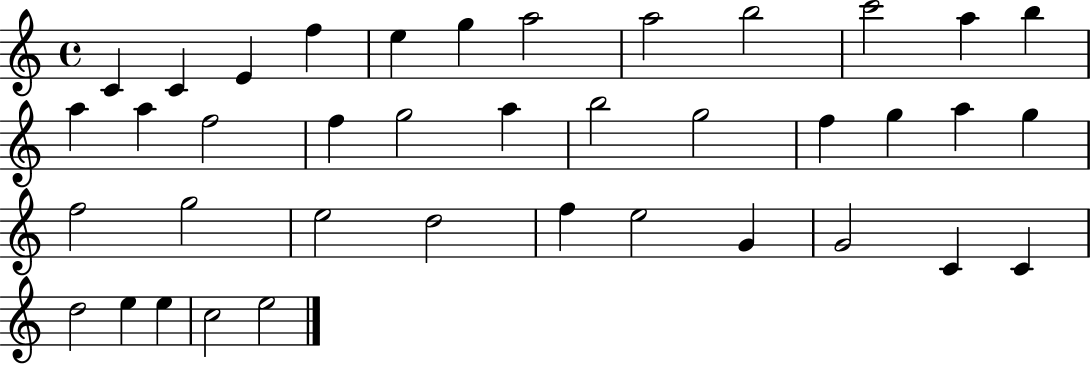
X:1
T:
M:C
L:1/8
K:C
C2 C2 E2 f2 | e2 g2 a4 | a4 b4 | c'4 a2 b2 |
a2 a2 f4 | f2 g4 a2 | b4 g4 | f2 g2 a2 g2 |
f4 g4 | e4 d4 | f2 e4 G2 | G4 C2 C2 |
d4 e2 e2 | c4 e4 |]